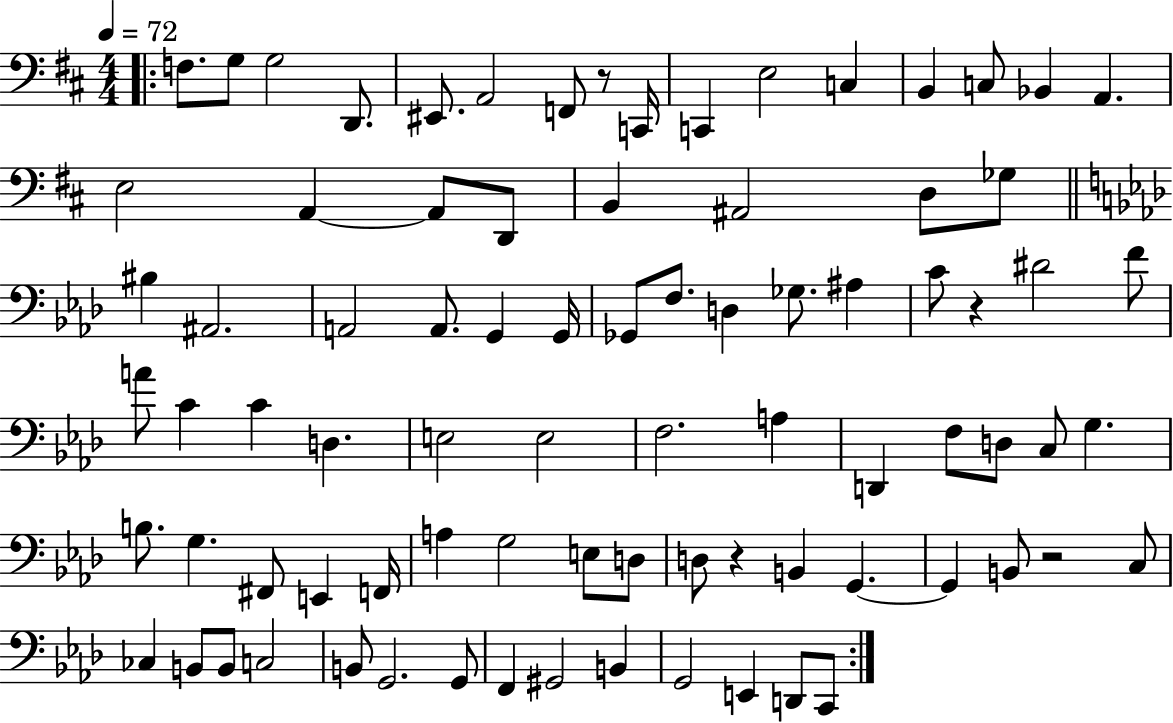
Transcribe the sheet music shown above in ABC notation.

X:1
T:
M:4/4
L:1/8
Q:1/4=72
K:D clef=bass
|: =F,3/2 G, G,4 D,,3/2 | ^E,,3/2 A,,4 =F,, z =C,,/2 | =C,,2 E,4 =C,2 | B,,2 =C, _B,,2 A,,3 |
E,4 A,,2- A,, D,, | B,,2 ^A,,4 D, _G, ||
K:Ab clef=bass
^B,2 ^A,,6 | =A,,4 =A,,3/2 G,,2 G,,/2 | _G,, F,3/2 =D,2 _G,3/2 ^A,2 | C z2 ^D4 F |
=A C2 C2 =D,3 | =E,4 =E,4 | F,6 =A,2 | =D,,2 F, =D, C, G,3 |
=B,3/2 G,3 ^F,, =E,,2 =F,,/2 | =A,2 G,4 =E, =D, | =D, z2 =B,,2 G,,3- | G,,2 =B,, z4 C, |
_C,2 =B,, =B,, =C,4 | =B,, G,,6 G,, | F,,2 ^G,,4 =B,,2 | G,,4 =E,,2 =D,, C,, :|